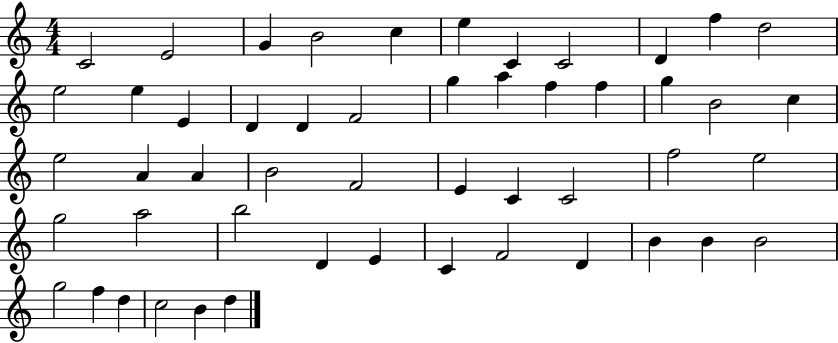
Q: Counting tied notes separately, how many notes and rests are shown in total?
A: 51